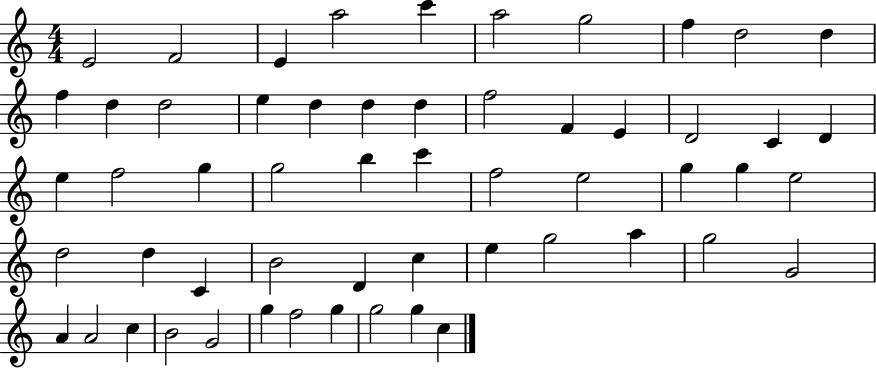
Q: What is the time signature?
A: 4/4